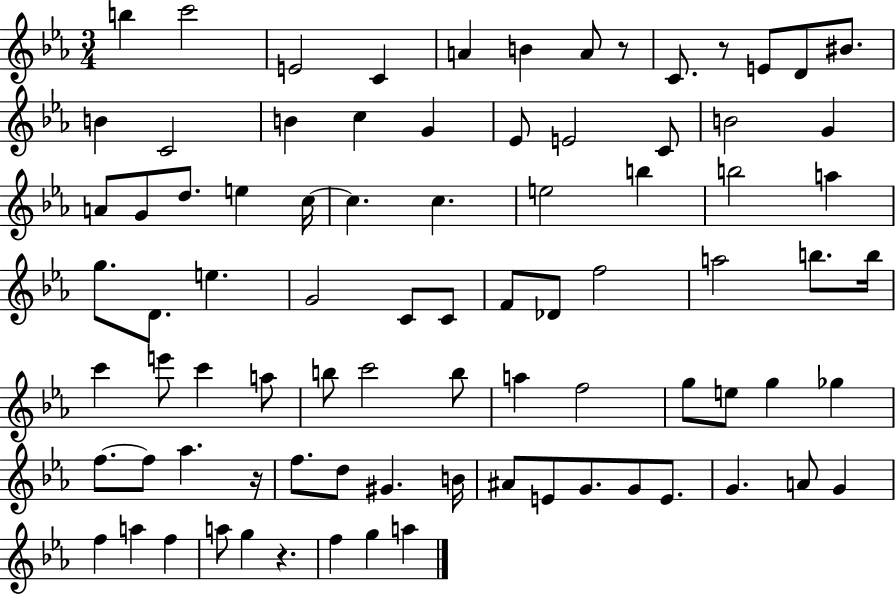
{
  \clef treble
  \numericTimeSignature
  \time 3/4
  \key ees \major
  b''4 c'''2 | e'2 c'4 | a'4 b'4 a'8 r8 | c'8. r8 e'8 d'8 bis'8. | \break b'4 c'2 | b'4 c''4 g'4 | ees'8 e'2 c'8 | b'2 g'4 | \break a'8 g'8 d''8. e''4 c''16~ | c''4. c''4. | e''2 b''4 | b''2 a''4 | \break g''8. d'8. e''4. | g'2 c'8 c'8 | f'8 des'8 f''2 | a''2 b''8. b''16 | \break c'''4 e'''8 c'''4 a''8 | b''8 c'''2 b''8 | a''4 f''2 | g''8 e''8 g''4 ges''4 | \break f''8.~ f''8 aes''4. r16 | f''8. d''8 gis'4. b'16 | ais'8 e'8 g'8. g'8 e'8. | g'4. a'8 g'4 | \break f''4 a''4 f''4 | a''8 g''4 r4. | f''4 g''4 a''4 | \bar "|."
}